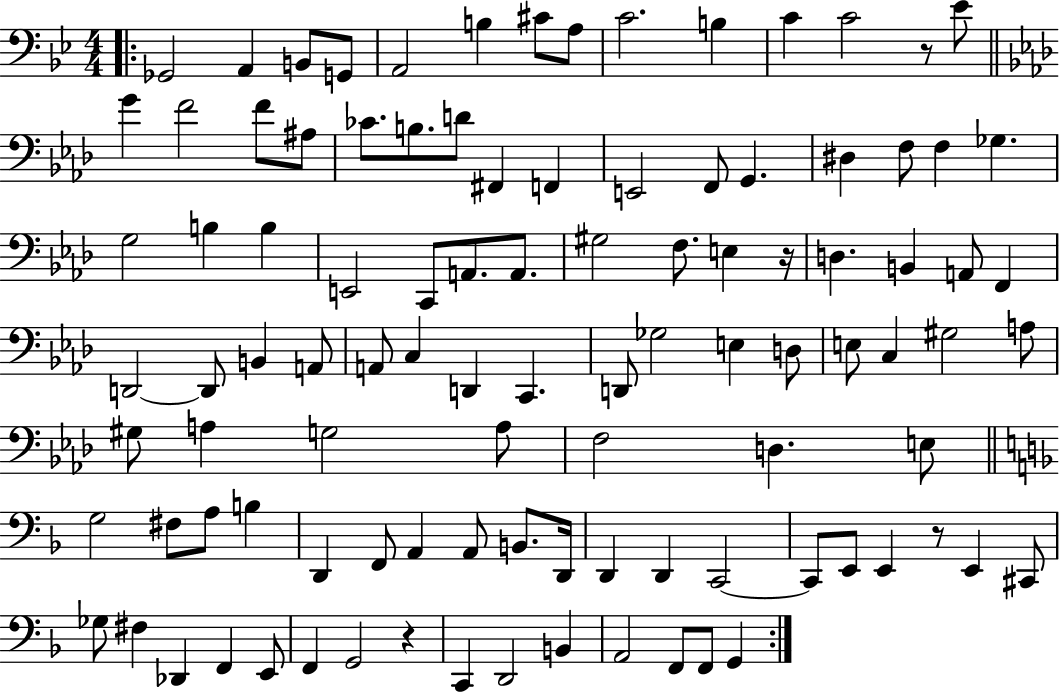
{
  \clef bass
  \numericTimeSignature
  \time 4/4
  \key bes \major
  \repeat volta 2 { \bar ".|:" ges,2 a,4 b,8 g,8 | a,2 b4 cis'8 a8 | c'2. b4 | c'4 c'2 r8 ees'8 | \break \bar "||" \break \key f \minor g'4 f'2 f'8 ais8 | ces'8. b8. d'8 fis,4 f,4 | e,2 f,8 g,4. | dis4 f8 f4 ges4. | \break g2 b4 b4 | e,2 c,8 a,8. a,8. | gis2 f8. e4 r16 | d4. b,4 a,8 f,4 | \break d,2~ d,8 b,4 a,8 | a,8 c4 d,4 c,4. | d,8 ges2 e4 d8 | e8 c4 gis2 a8 | \break gis8 a4 g2 a8 | f2 d4. e8 | \bar "||" \break \key d \minor g2 fis8 a8 b4 | d,4 f,8 a,4 a,8 b,8. d,16 | d,4 d,4 c,2~ | c,8 e,8 e,4 r8 e,4 cis,8 | \break ges8 fis4 des,4 f,4 e,8 | f,4 g,2 r4 | c,4 d,2 b,4 | a,2 f,8 f,8 g,4 | \break }
}